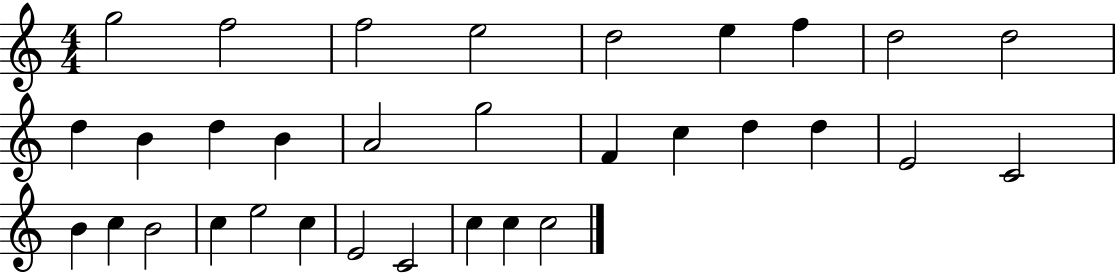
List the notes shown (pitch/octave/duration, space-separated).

G5/h F5/h F5/h E5/h D5/h E5/q F5/q D5/h D5/h D5/q B4/q D5/q B4/q A4/h G5/h F4/q C5/q D5/q D5/q E4/h C4/h B4/q C5/q B4/h C5/q E5/h C5/q E4/h C4/h C5/q C5/q C5/h